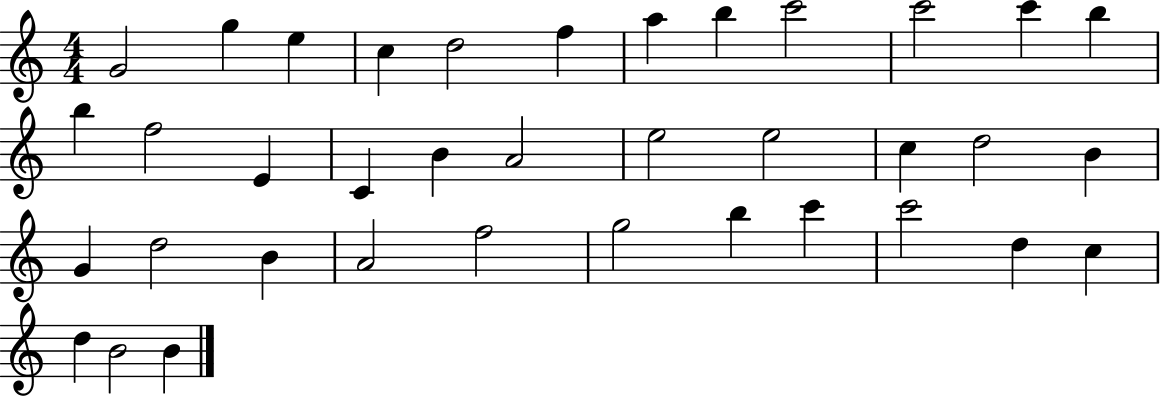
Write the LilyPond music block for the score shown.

{
  \clef treble
  \numericTimeSignature
  \time 4/4
  \key c \major
  g'2 g''4 e''4 | c''4 d''2 f''4 | a''4 b''4 c'''2 | c'''2 c'''4 b''4 | \break b''4 f''2 e'4 | c'4 b'4 a'2 | e''2 e''2 | c''4 d''2 b'4 | \break g'4 d''2 b'4 | a'2 f''2 | g''2 b''4 c'''4 | c'''2 d''4 c''4 | \break d''4 b'2 b'4 | \bar "|."
}